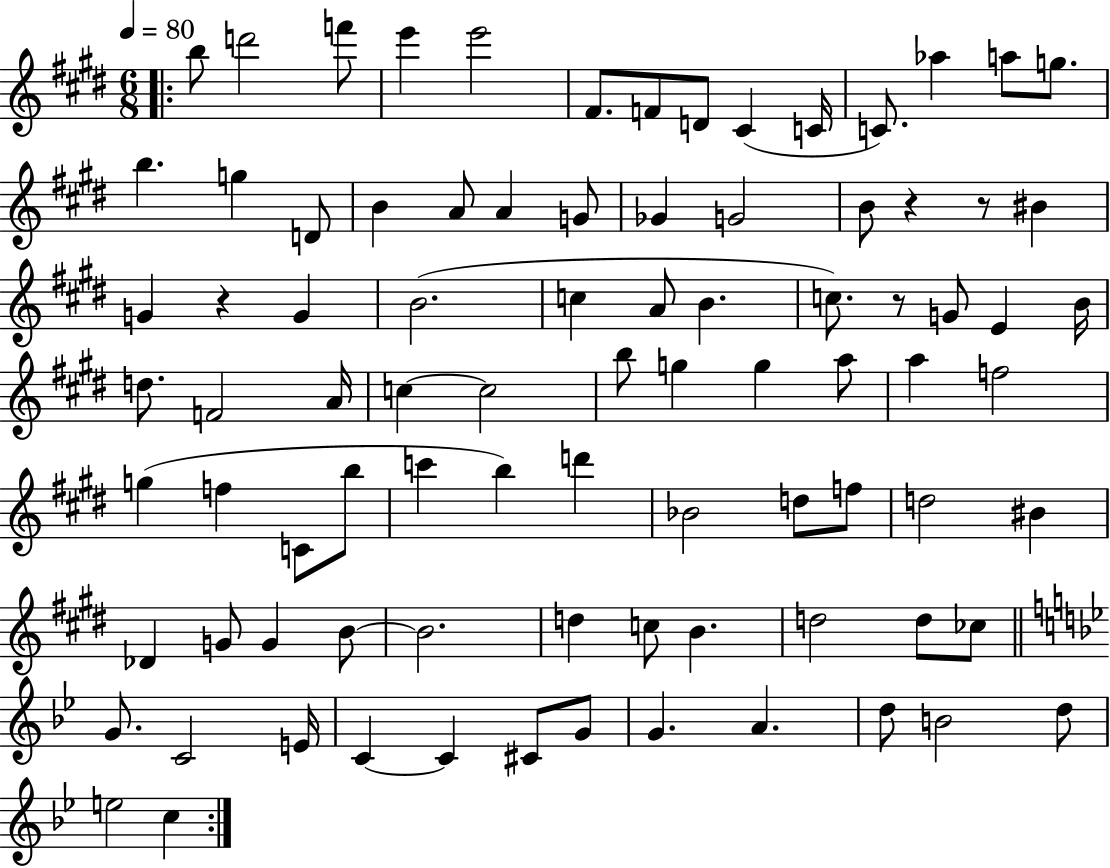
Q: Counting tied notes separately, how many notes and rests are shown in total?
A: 87